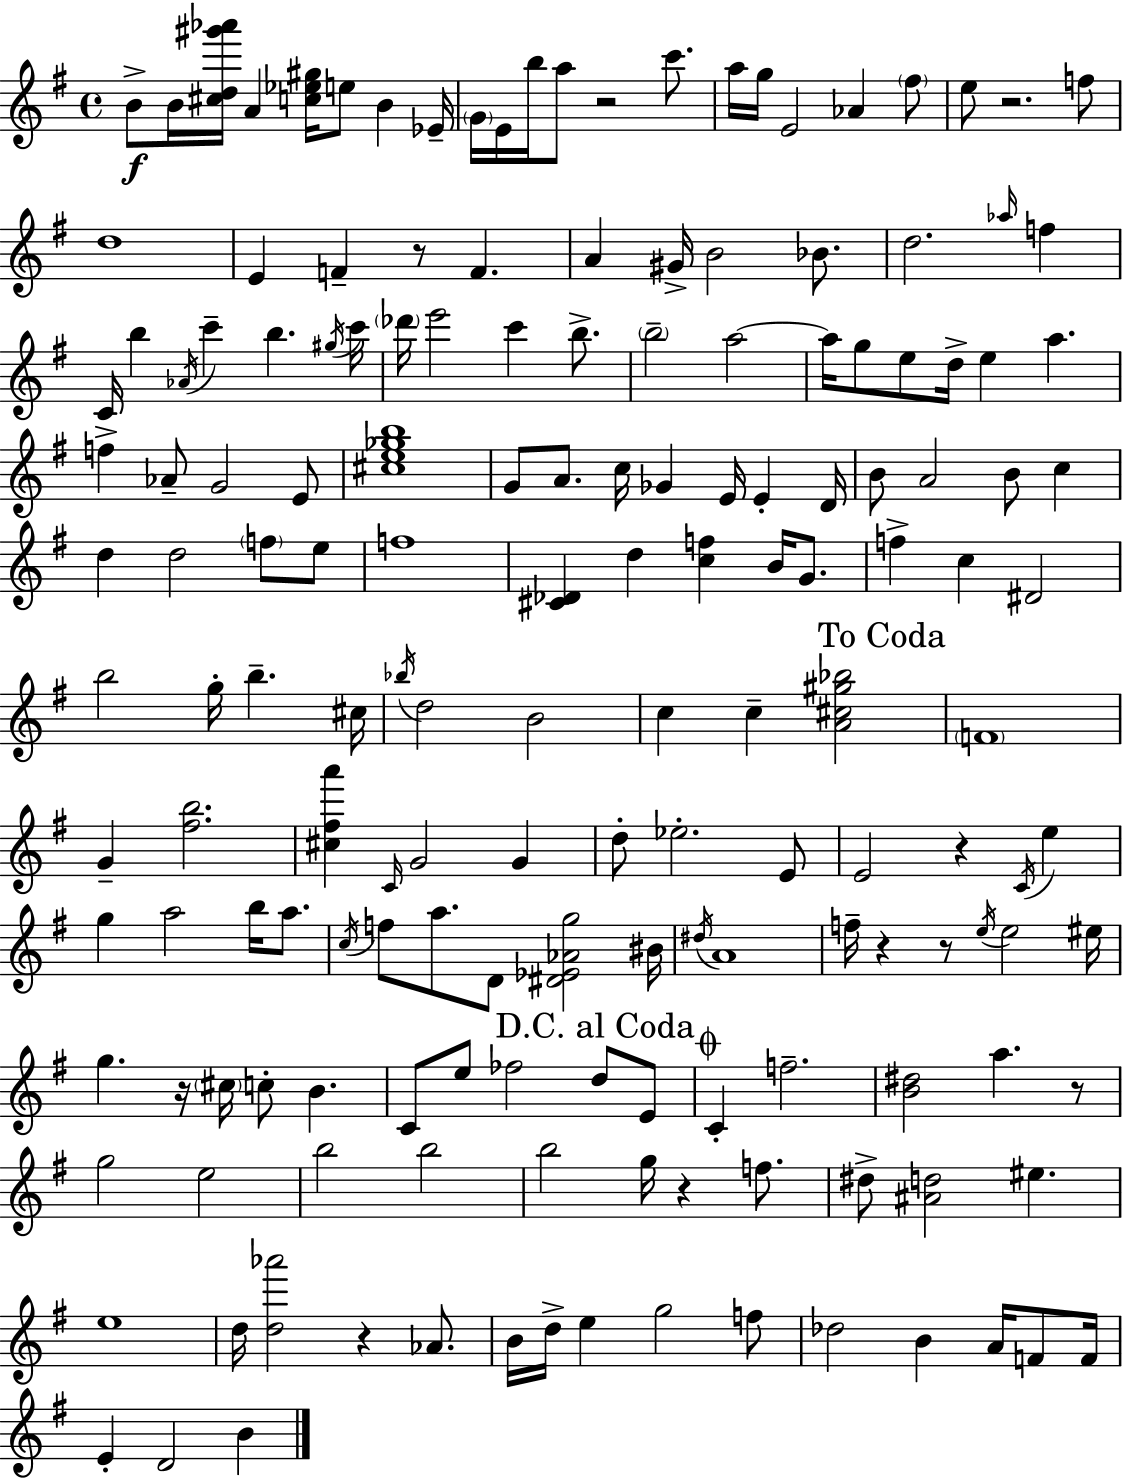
{
  \clef treble
  \time 4/4
  \defaultTimeSignature
  \key e \minor
  b'8->\f b'16 <cis'' d'' gis''' aes'''>16 a'4 <c'' ees'' gis''>16 e''8 b'4 ees'16-- | \parenthesize g'16 e'16 b''16 a''8 r2 c'''8. | a''16 g''16 e'2 aes'4 \parenthesize fis''8 | e''8 r2. f''8 | \break d''1 | e'4 f'4-- r8 f'4. | a'4 gis'16-> b'2 bes'8. | d''2. \grace { aes''16 } f''4 | \break c'16 b''4 \acciaccatura { aes'16 } c'''4-- b''4. \acciaccatura { gis''16 } c'''16 | \parenthesize des'''16 e'''2 c'''4 b''8.-> | \parenthesize b''2-- a''2~ | a''16 g''8 e''8 d''16-> e''4 a''4. | \break f''4-> aes'8-- g'2 e'8 | <cis'' e'' ges'' b''>1 | g'8 a'8. c''16 ges'4 e'16 e'4-. d'16 | b'8 a'2 b'8 c''4 | \break d''4 d''2 \parenthesize f''8 e''8 | f''1 | <cis' des'>4 d''4 <c'' f''>4 b'16 g'8. | f''4-> c''4 dis'2 | \break b''2 g''16-. b''4.-- cis''16 | \acciaccatura { bes''16 } d''2 b'2 | c''4 c''4-- <a' cis'' gis'' bes''>2 | \once \override Score.RehearsalMark.break-visibility = #begin-of-line-invisible \once \override Score.RehearsalMark.self-alignment-X = #RIGHT \mark "To Coda" \parenthesize f'1 | \break g'4-- <fis'' b''>2. | <cis'' fis'' a'''>4 \grace { c'16 } g'2 g'4 | d''8-. ees''2.-. e'8 | e'2 r4 \acciaccatura { c'16 } e''4 | \break g''4 a''2 b''16 a''8. | \acciaccatura { c''16 } f''8 a''8. d'8 <dis' ees' aes' g''>2 bis'16 | \acciaccatura { dis''16 } a'1 | f''16-- r4 r8 \acciaccatura { e''16 } e''2 eis''16 | \break g''4. r16 \parenthesize cis''16 c''8-. b'4. | c'8 e''8 fes''2 d''8 e'8 | \once \override Score.RehearsalMark.break-visibility = #begin-of-line-invisible \once \override Score.RehearsalMark.self-alignment-X = #RIGHT \mark "D.C. al Coda" <>^\markup { \musicglyph "scripts.coda" } c'4-. f''2.-- | <b' dis''>2 a''4. r8 | \break g''2 e''2 | b''2 b''2 | b''2 g''16 r4 f''8. | dis''8-> <ais' d''>2 eis''4. | \break e''1 | d''16 <d'' aes'''>2 r4 aes'8. | b'16 d''16-> e''4 g''2 f''8 | des''2 b'4 a'16 f'8 f'16 | \break e'4-. d'2 b'4 | \bar "|."
}